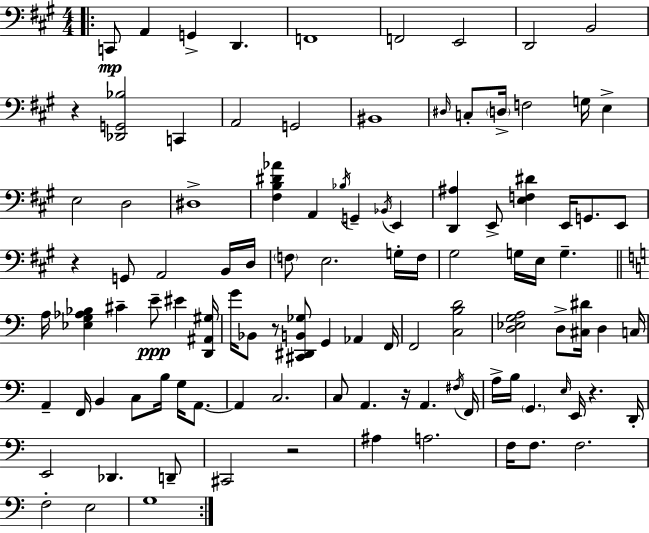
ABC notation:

X:1
T:
M:4/4
L:1/8
K:A clef=bass
|: !mp!=C,, A,,2 !accent!=G,,2 D,,3 | =F,,8 | =F,,4 E,,4 | D,,4 B,,4 |
z2 [_D,,=G,,_B,]4 =C,,2 | A,,4 =G,,4 | ^B,,8 | {^D,/2} .=C, !accent!=D,/2 =F,4 =G,/2 !accent!E,2 |
E,4 D,4 | !accent!^D,8 | [F,B,^D_A]2 =A,,2 {/_B,/2} !tenuto!=G,,2 {/_B,,/2} E,,2 | [D,,^A,]2 !accent!E,, [E,=F,^D]2 E,,/2 =G,,3/2 E,, |
z2 =G,, A,,4 B,,/2 D,/2 | =F, E,6 .=G,/2 =F,/2 | G,4 =G,/2 E,/2 !tenuto!=G,3 ||
K:Am clef=bass
A,/2 [_E,G,_A,_B,]2 !tenuto!^C2 !ppp!!tenuto!=E ^E2 [D,,^A,,^G,]/2 | G/2 _B,, z [^C,,^D,,=B,,_G,] =G,,2 _A,,2 F,,/2 | F,,4 [C,B,D]4 | [D,_E,G,A,]4 !accent!D, [^C,^D]/2 =D,2 =C,/2 |
!tenuto!A,,2 F,,/2 B,,2 C, B,/2 G,/2 A,,3/2- | A,,2 C,6 | C, A,,3 z/2 A,,3 {/^F,/2} =F,,/2 | !accent!A,/2 B,/2 G,,3 {E,/2} E,,/2 z3 .D,,/2 |
E,,4 _D,,3 !tenuto!=D,, | ^C,,4 z4 | ^A,2 =A,6 | F,/2 F,3/2 F,6 |
.F,4 E,4 | G,8 :|